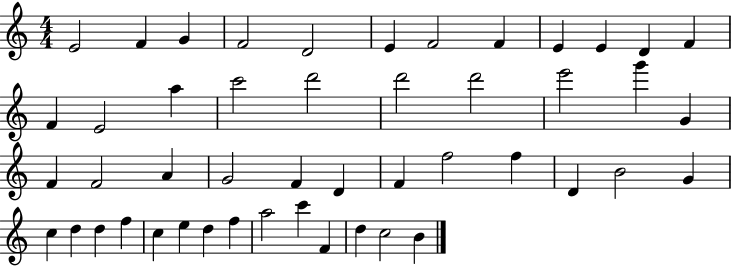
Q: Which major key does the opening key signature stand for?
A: C major